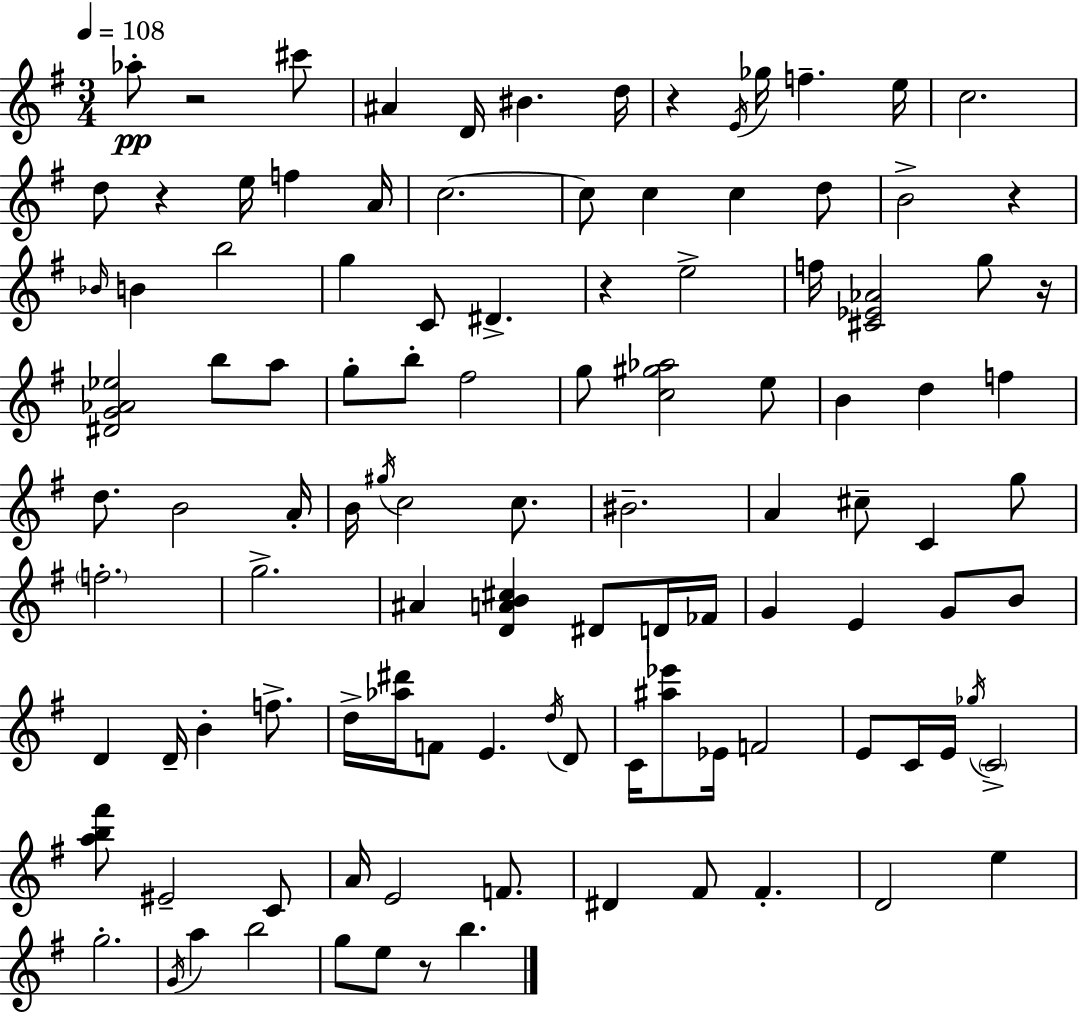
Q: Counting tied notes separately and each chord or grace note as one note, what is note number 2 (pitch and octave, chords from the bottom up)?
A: C#6